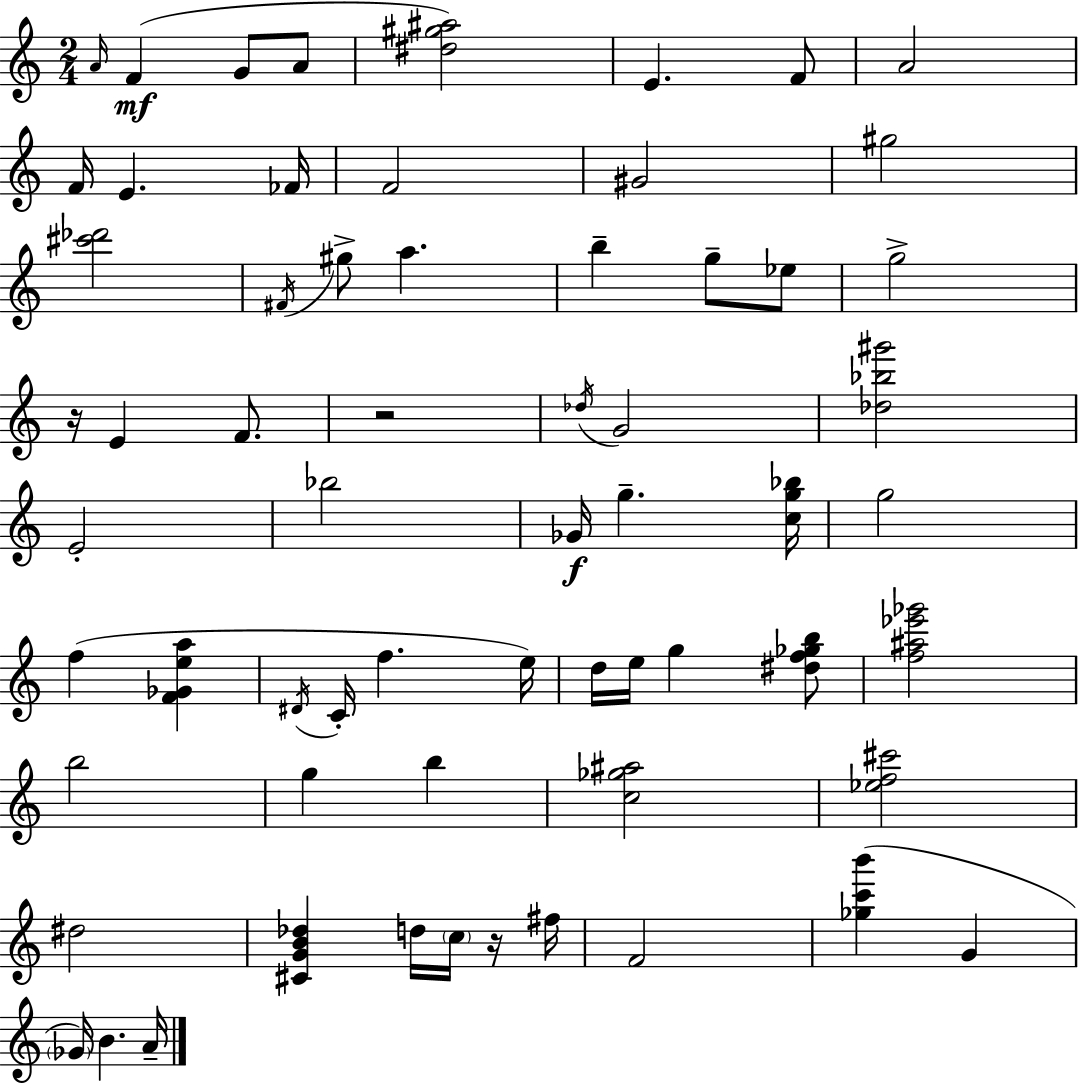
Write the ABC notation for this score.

X:1
T:
M:2/4
L:1/8
K:C
{A/2} (!mf!F2 G A | [^d^g^a]4) | E3 F | A4 |
F/2 E3 _F/2 | F4 | ^G4 | ^g4 |
[^c'_d']4 | {/^F/2} !accent!^g a3 | !tenuto!b2 !tenuto!g _e | !accent!g4 |
z/2 E2 F3/2 | z4 | {/_d/2} G4 | [_d_b^g']4 |
.E4 | _b4 | !f!_G/2 !tenuto!=g3 [c=g_b]/2 | g4 |
(f2 [F_Gea]2 | {/^D/2} .C/2 f3 e/2) | d/2 e/2 g2 [^df_gb] | [f^a_e'_g']4 |
b4 | g2 b2 | [c_g^a]4 | [_ef^c']4 |
^d4 | [^CGB_d]2 =d/2 =c/2 z/2 ^f/2 | F4 | ([_gc'b']2 =G2 |
_G/2) B3 !tenuto!A/2 |]